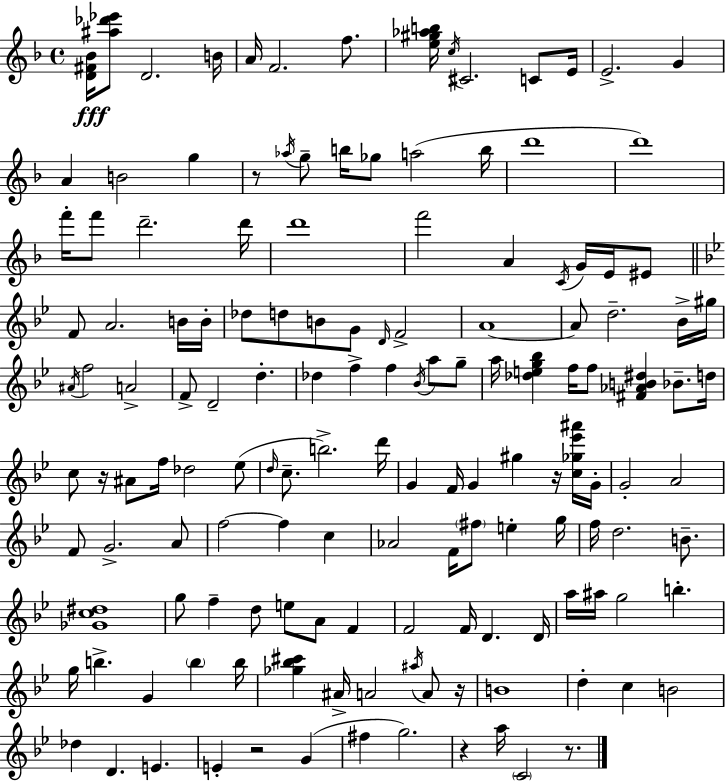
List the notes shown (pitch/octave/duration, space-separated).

[D4,F#4,Bb4]/s [A#5,Db6,Eb6]/e D4/h. B4/s A4/s F4/h. F5/e. [E5,G#5,Ab5,B5]/s {C5/s} C#4/h. C4/e E4/s E4/h. G4/q A4/q B4/h G5/q R/e {Ab5/s} G5/e B5/s Gb5/e A5/h B5/s D6/w D6/w F6/s F6/e D6/h. D6/s D6/w F6/h A4/q {C4/s} G4/s E4/s E#4/e F4/e A4/h. B4/s B4/s Db5/e D5/e B4/e G4/e {D4/s} F4/h A4/w A4/e D5/h. Bb4/s G#5/s {A#4/s} F5/h A4/h F4/e D4/h D5/q. Db5/q F5/q F5/q {Bb4/s} A5/e G5/e A5/s [Db5,E5,G5,Bb5]/q F5/s F5/e [F#4,Ab4,B4,D#5]/q Bb4/e. D5/s C5/e R/s A#4/e F5/s Db5/h Eb5/e {D5/s} C5/e. B5/h. D6/s G4/q F4/s G4/q G#5/q R/s [C5,Gb5,Eb6,A#6]/s G4/s G4/h A4/h F4/e G4/h. A4/e F5/h F5/q C5/q Ab4/h F4/s F#5/e E5/q G5/s F5/s D5/h. B4/e. [Gb4,C5,D#5]/w G5/e F5/q D5/e E5/e A4/e F4/q F4/h F4/s D4/q. D4/s A5/s A#5/s G5/h B5/q. G5/s B5/q. G4/q B5/q B5/s [Gb5,Bb5,C#6]/q A#4/s A4/h {A#5/s} A4/e R/s B4/w D5/q C5/q B4/h Db5/q D4/q. E4/q. E4/q R/h G4/q F#5/q G5/h. R/q A5/s C4/h R/e.